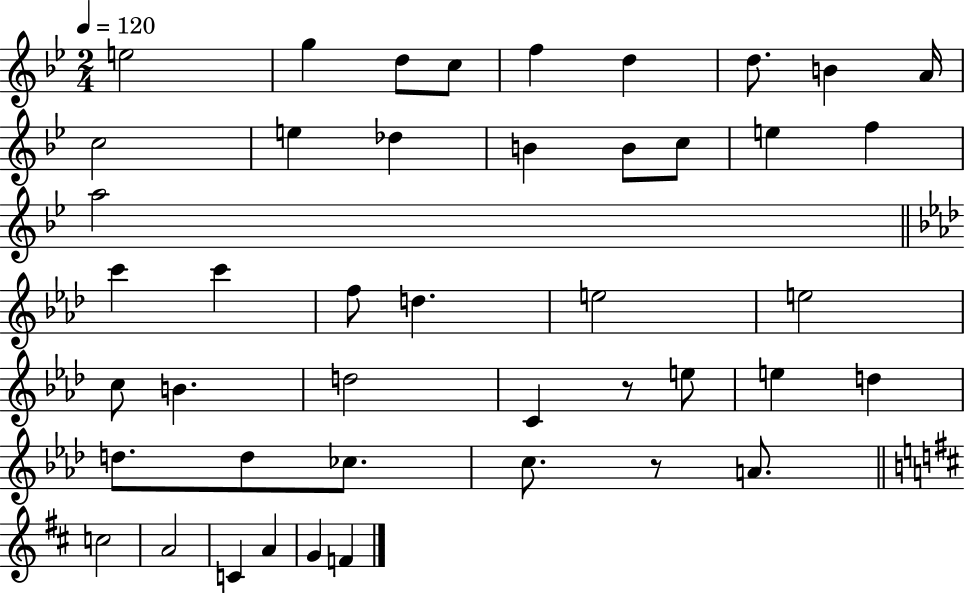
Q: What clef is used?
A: treble